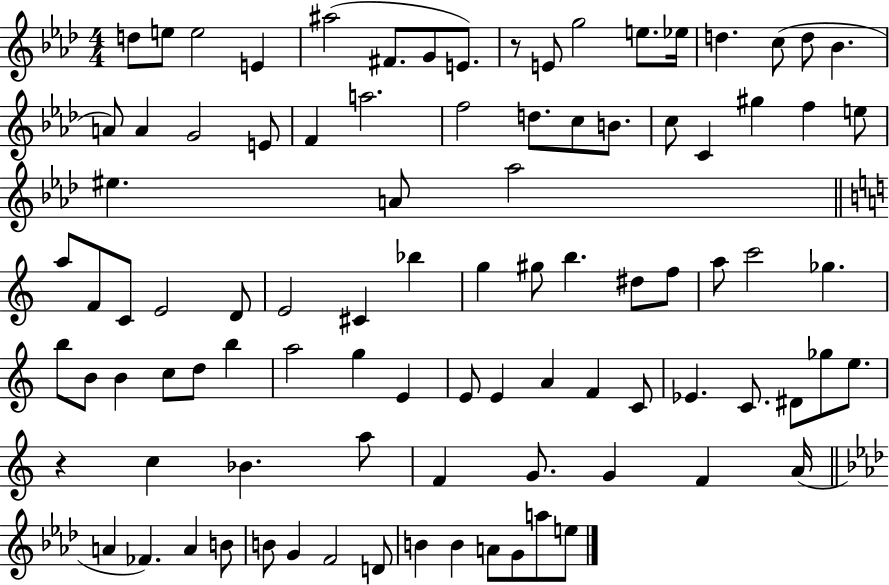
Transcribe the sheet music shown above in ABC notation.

X:1
T:
M:4/4
L:1/8
K:Ab
=d =e =e4 =E2 | (^a4 ^F3/2 G =E3/2) | z =E g4 =e3/2 _e/2 | =d3 (c =d B3 |
=A) =A2 G4 =E | F2 =a6 | f4 =d3/2 c =B3/2 | c C2 ^g2 f2 =e |
^e3 =A _a4 ||
K:Am
a F C E4 D | E4 ^C2 _b2 | g2 ^g b3 ^d f | a c'4 _g3 |
b B B2 c d b2 | a4 g2 E2 | E E2 A2 F2 C | _E3 C3/2 ^D _g =e3/2 |
z2 c2 _B3 a | F2 G3/2 G2 F2 (A/2 ||
K:Fm
=A2 _F3) =A2 =B | =B G2 F4 =D | =B2 =B2 =A G =a =e |]